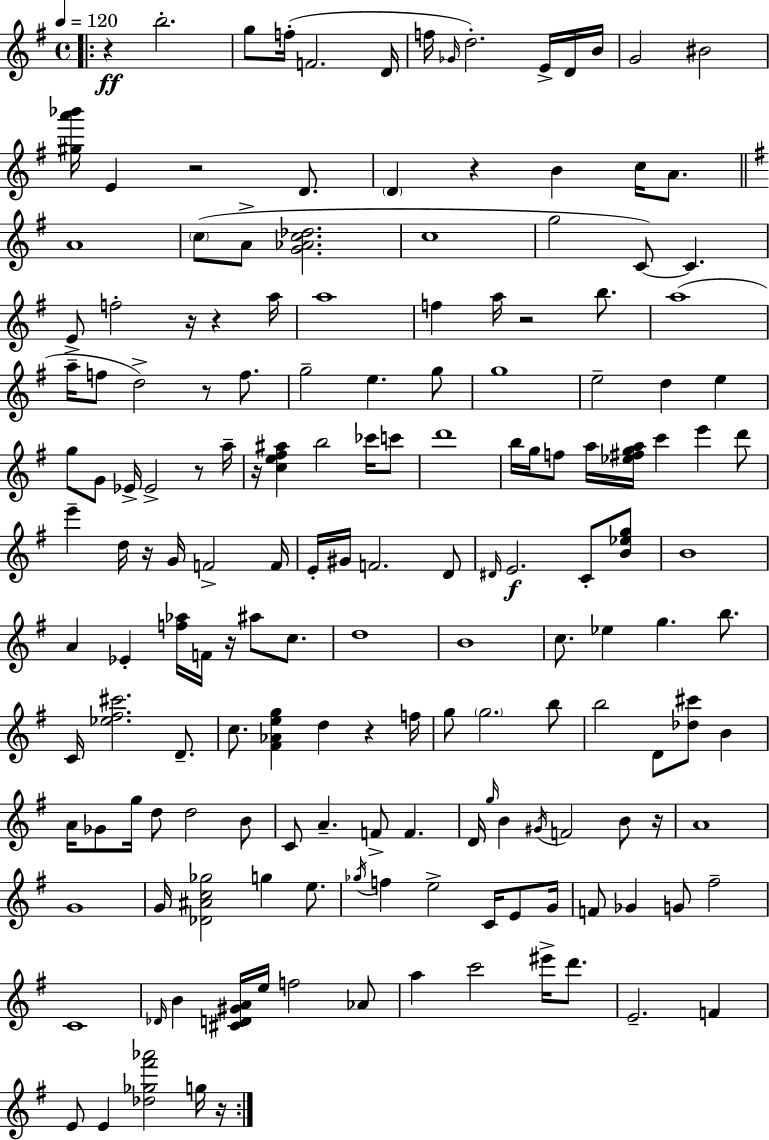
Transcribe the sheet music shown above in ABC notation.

X:1
T:
M:C
L:1/8
Q:1/4=120
K:G
|: !ff!z2 .b6 | g (.=f/2 =F6 D/2 | =f/2 {_G/2} .d6) !accent!E/2 D/2 B/2 | G4 ^B4 |
[^ga'_b']/2 E2 z4 D3/2 | D2 z2 B2 c/2 A3/2 ||
K:Em
A8 | (c !accent!A [G_Ac_d]6 | c8 | g4 C-) C3 |
!accent!E .=f4 z/2 z2 a/2 | a8 | =f2 a/2 z4 b3/2 | (a8 |
!tenuto!a/2 =f !accent!d4) z =f3/2 | !tenuto!g4 e3 g | g8 | !tenuto!e4 d2 e2 |
g G !accent!_E/2 !accent!_E4 z !tenuto!a/2 | z/2 [cef^a]2 b4 _c'/2 =c' | d'8 | b/2 g/2 =f a/2 [_e^fga]/2 c'2 =e'2 d' |
!tenuto!e'2 d/2 z/2 G/2 !accent!=F4 =F/2 | .E/2 ^G/2 =F6 D | {^D/2} !f!E6 .C [B_eg] | B8 |
A2 ._E2 [=f_a]/2 =F/2 z/2 ^a c3/2 | d8 | B8 | c3/2 _e2 g3 b3/2 |
C/2 [_ef^c']6 !tenuto!D3/2 | c3/2 [F_Aeg]2 d2 z2 =f/2 | g g6 b | b4 D [_d^c'] B2 |
A/2 _G =g/2 d d4 B | C !tenuto!A3 !accent!=F =F3 | D/2 {g/2} B2 {/^G/2} =F4 B z/2 | A8 |
G8 | G/2 [_D^Ac_g]4 =g2 e3/2 | {/_g/2} =f2 !accent!e4 C/2 E =G/2 | =F _G2 =G !tenuto!^f4 |
C8 | {_D/2} B2 [^C=D^GA]/2 e/2 =f4 _A | a2 c'4 !accent!^e'/2 d'3/2 | !tenuto!E6 =F2 |
E E2 [_d_gf'_a']4 =g/2 z/2 :|